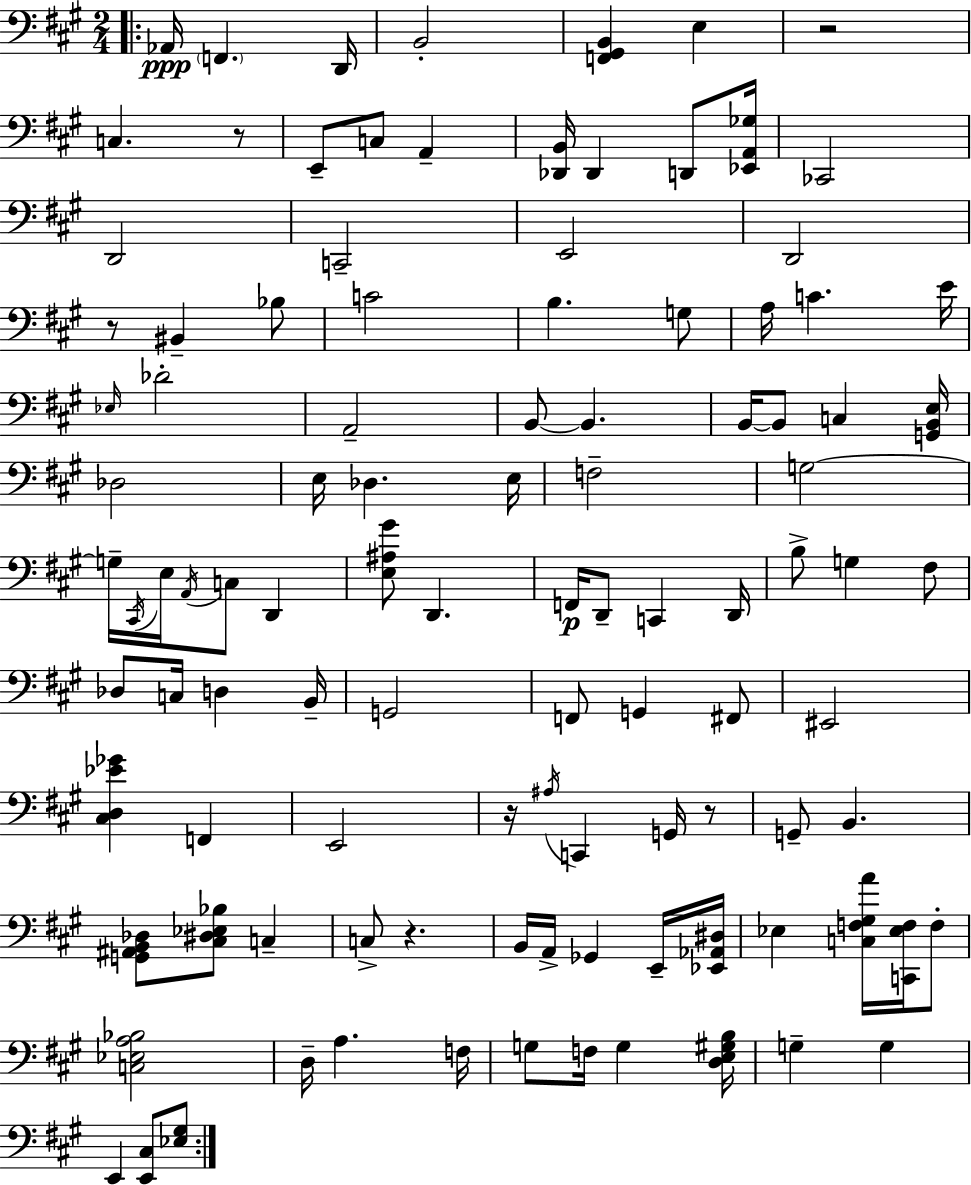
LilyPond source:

{
  \clef bass
  \numericTimeSignature
  \time 2/4
  \key a \major
  \repeat volta 2 { \bar ".|:" aes,16\ppp \parenthesize f,4. d,16 | b,2-. | <f, gis, b,>4 e4 | r2 | \break c4. r8 | e,8-- c8 a,4-- | <des, b,>16 des,4 d,8 <ees, a, ges>16 | ces,2 | \break d,2 | c,2-- | e,2 | d,2 | \break r8 bis,4-- bes8 | c'2 | b4. g8 | a16 c'4. e'16 | \break \grace { ees16 } des'2-. | a,2-- | b,8~ b,4. | b,16~ b,8 c4 <g, b, e>16 | \break des2 | e16 des4. e16 | f2-- | g2~ | \break g16-- \acciaccatura { cis,16 } e16 \acciaccatura { a,16 } c8 d,4 | <e ais gis'>8 d,4. | f,16\p d,8-- c,4 d,16 | b8-> g4 fis8 | \break des8 c16 d4 b,16-- | g,2 | f,8 g,4 fis,8 | eis,2 | \break <cis d ees' ges'>4 f,4 | e,2 | r16 \acciaccatura { ais16 } c,4 g,16 r8 | g,8-- b,4. | \break <g, ais, b, des>8 <cis dis ees bes>8 c4-- | c8-> r4. | b,16 a,16-> ges,4 e,16-- <ees, aes, dis>16 | ees4 <c f gis a'>16 <c, ees f>16 f8-. | \break <c ees a bes>2 | d16-- a4. f16 | g8 f16 g4 <d e gis b>16 | g4-- g4 | \break e,4 <e, cis>8 <ees gis>8 | }
}